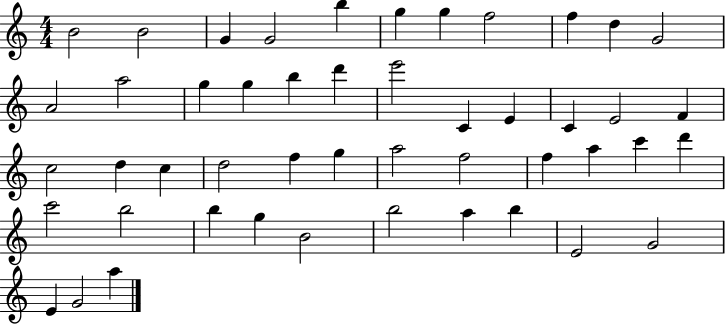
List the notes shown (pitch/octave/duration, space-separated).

B4/h B4/h G4/q G4/h B5/q G5/q G5/q F5/h F5/q D5/q G4/h A4/h A5/h G5/q G5/q B5/q D6/q E6/h C4/q E4/q C4/q E4/h F4/q C5/h D5/q C5/q D5/h F5/q G5/q A5/h F5/h F5/q A5/q C6/q D6/q C6/h B5/h B5/q G5/q B4/h B5/h A5/q B5/q E4/h G4/h E4/q G4/h A5/q